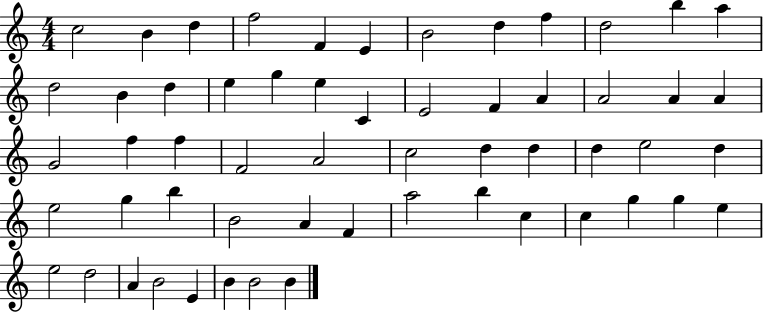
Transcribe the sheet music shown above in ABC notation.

X:1
T:
M:4/4
L:1/8
K:C
c4 B2 d2 | f4 F2 E2 | B4 d2 f2 | d4 b2 a2 |
d4 B2 d2 | e2 g2 e2 C2 | E4 F2 A2 | A4 A2 A2 |
G4 f2 f2 | F4 A4 | c4 d2 d2 | d2 e4 d2 |
e4 g2 b2 | B4 A2 F2 | a4 b2 c2 | c2 g2 g2 e2 |
e4 d4 | A2 B4 E2 | B2 B4 B2 |]